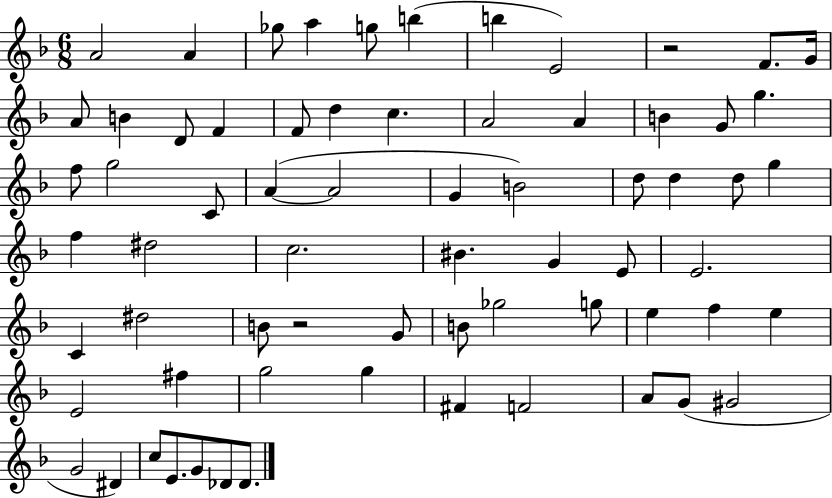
A4/h A4/q Gb5/e A5/q G5/e B5/q B5/q E4/h R/h F4/e. G4/s A4/e B4/q D4/e F4/q F4/e D5/q C5/q. A4/h A4/q B4/q G4/e G5/q. F5/e G5/h C4/e A4/q A4/h G4/q B4/h D5/e D5/q D5/e G5/q F5/q D#5/h C5/h. B#4/q. G4/q E4/e E4/h. C4/q D#5/h B4/e R/h G4/e B4/e Gb5/h G5/e E5/q F5/q E5/q E4/h F#5/q G5/h G5/q F#4/q F4/h A4/e G4/e G#4/h G4/h D#4/q C5/e E4/e. G4/e Db4/e Db4/e.